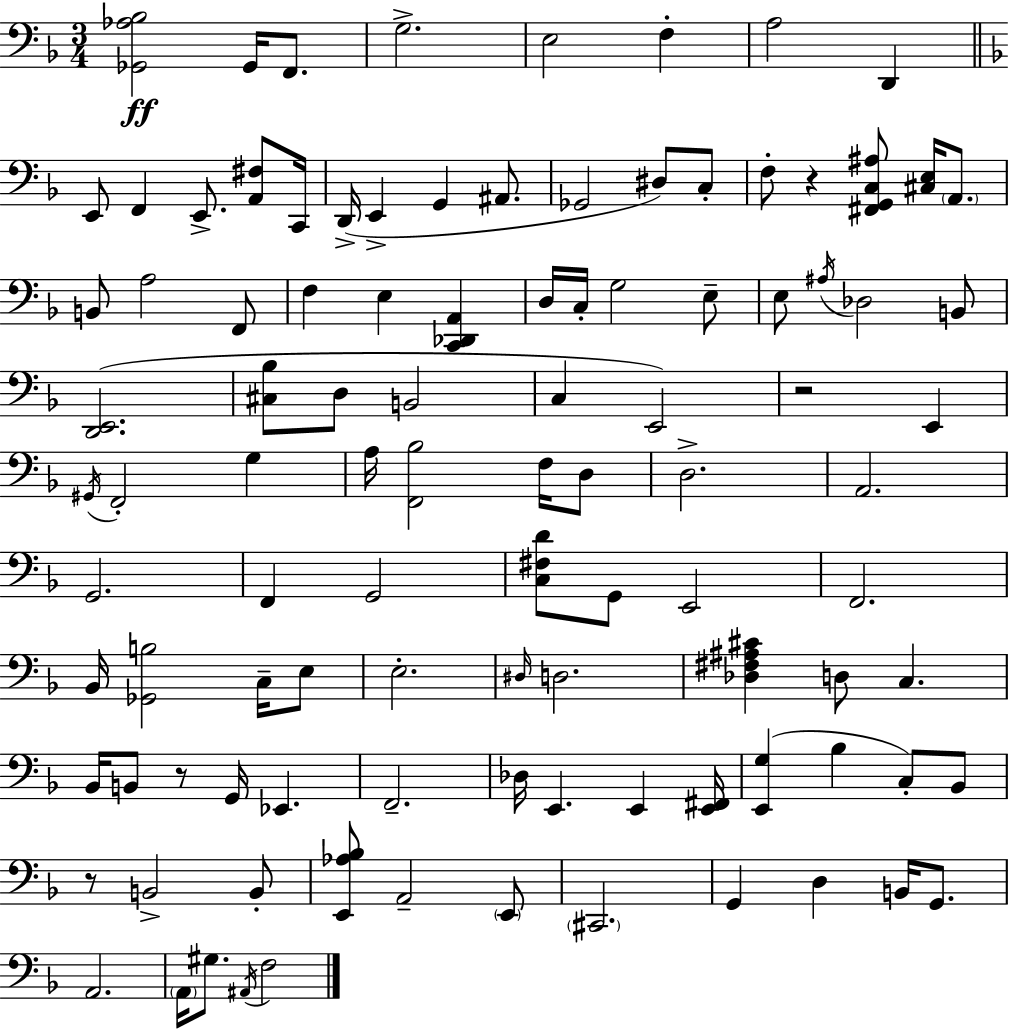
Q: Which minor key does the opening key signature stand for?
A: D minor